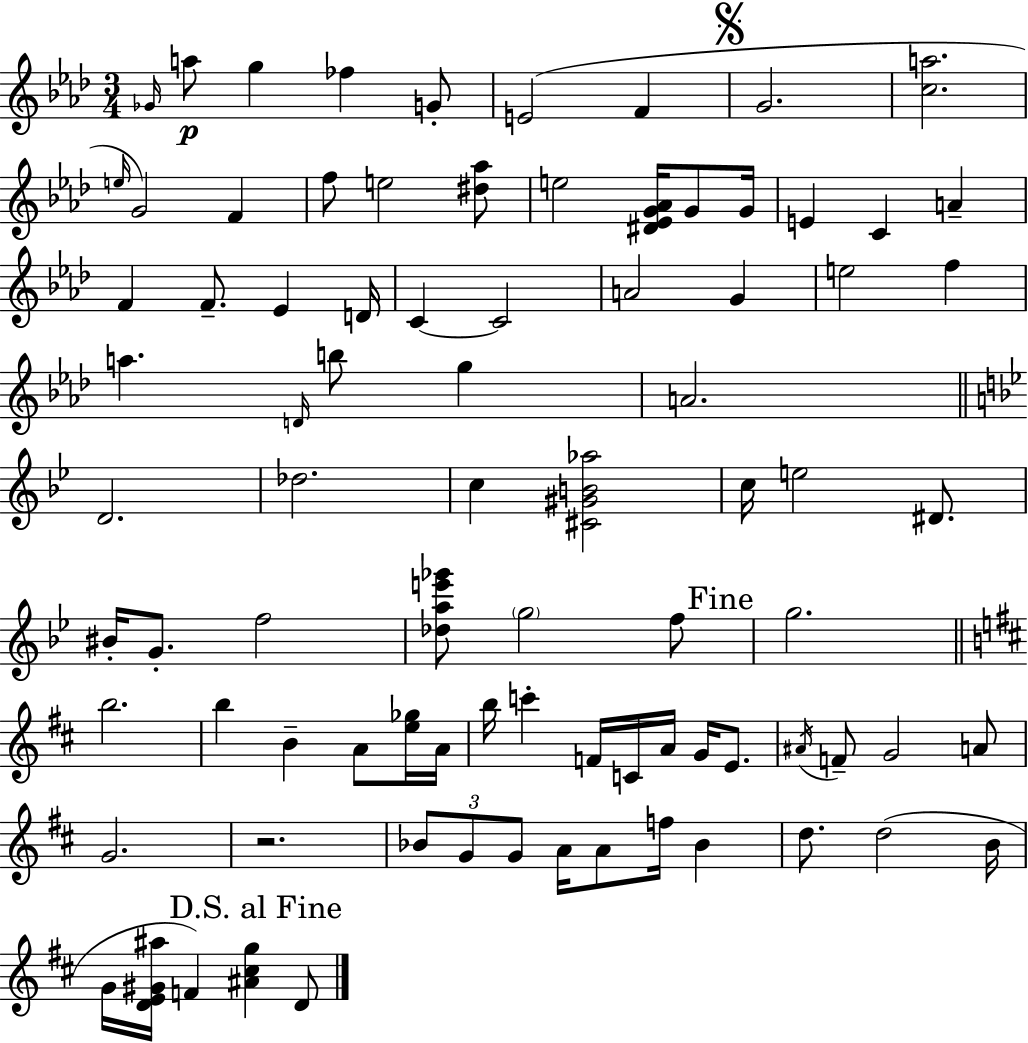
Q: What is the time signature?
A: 3/4